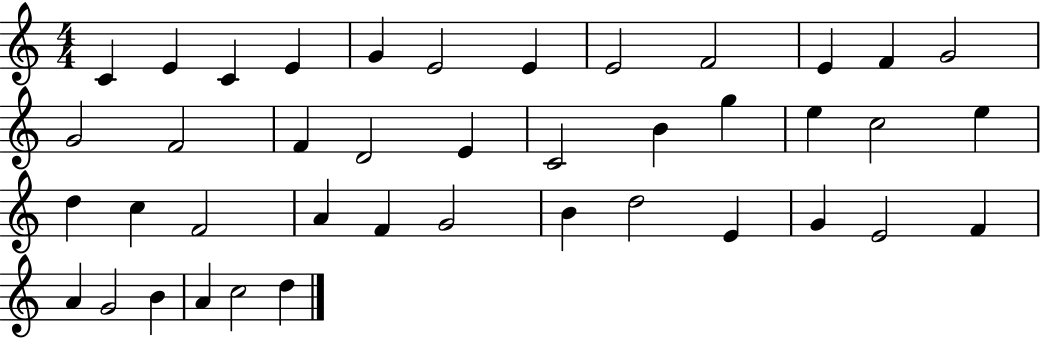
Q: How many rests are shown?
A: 0